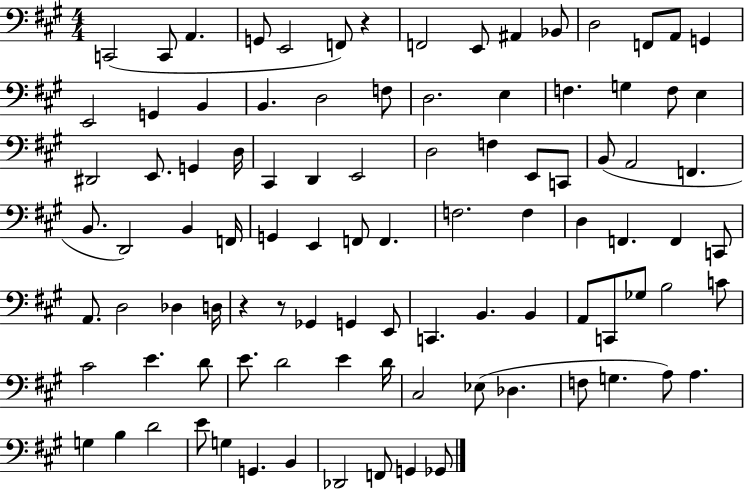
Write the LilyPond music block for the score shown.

{
  \clef bass
  \numericTimeSignature
  \time 4/4
  \key a \major
  c,2( c,8 a,4. | g,8 e,2 f,8) r4 | f,2 e,8 ais,4 bes,8 | d2 f,8 a,8 g,4 | \break e,2 g,4 b,4 | b,4. d2 f8 | d2. e4 | f4. g4 f8 e4 | \break dis,2 e,8. g,4 d16 | cis,4 d,4 e,2 | d2 f4 e,8 c,8 | b,8( a,2 f,4. | \break b,8. d,2) b,4 f,16 | g,4 e,4 f,8 f,4. | f2. f4 | d4 f,4. f,4 c,8 | \break a,8. d2 des4 d16 | r4 r8 ges,4 g,4 e,8 | c,4. b,4. b,4 | a,8 c,8 ges8 b2 c'8 | \break cis'2 e'4. d'8 | e'8. d'2 e'4 d'16 | cis2 ees8( des4. | f8 g4. a8) a4. | \break g4 b4 d'2 | e'8 g4 g,4. b,4 | des,2 f,8 g,4 ges,8 | \bar "|."
}